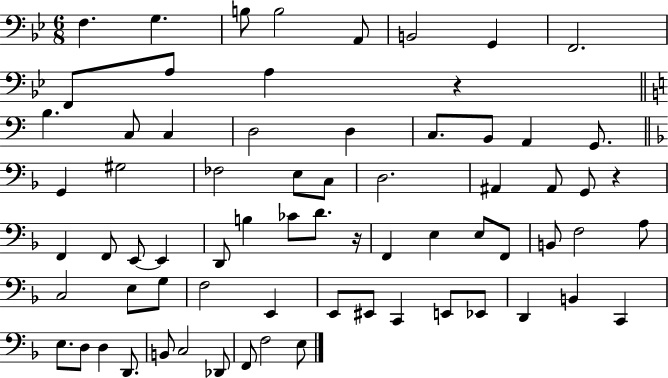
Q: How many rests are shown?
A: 3